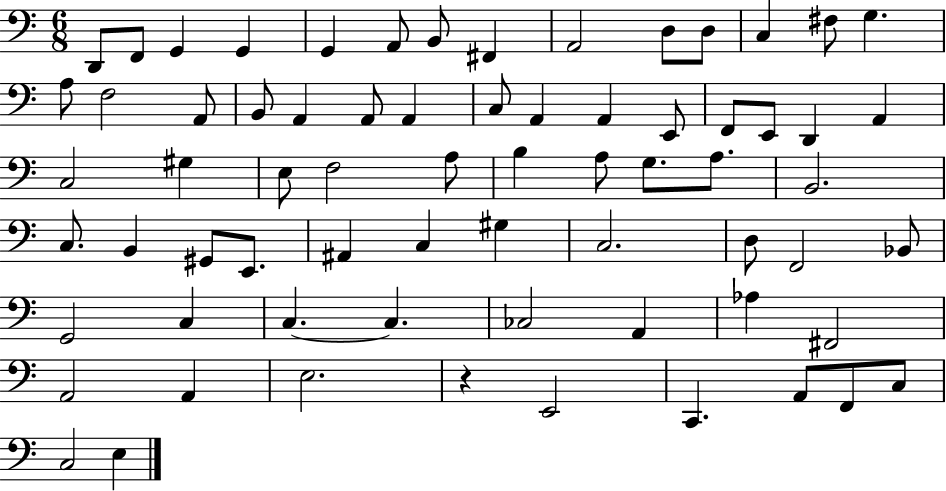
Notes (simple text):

D2/e F2/e G2/q G2/q G2/q A2/e B2/e F#2/q A2/h D3/e D3/e C3/q F#3/e G3/q. A3/e F3/h A2/e B2/e A2/q A2/e A2/q C3/e A2/q A2/q E2/e F2/e E2/e D2/q A2/q C3/h G#3/q E3/e F3/h A3/e B3/q A3/e G3/e. A3/e. B2/h. C3/e. B2/q G#2/e E2/e. A#2/q C3/q G#3/q C3/h. D3/e F2/h Bb2/e G2/h C3/q C3/q. C3/q. Cb3/h A2/q Ab3/q F#2/h A2/h A2/q E3/h. R/q E2/h C2/q. A2/e F2/e C3/e C3/h E3/q